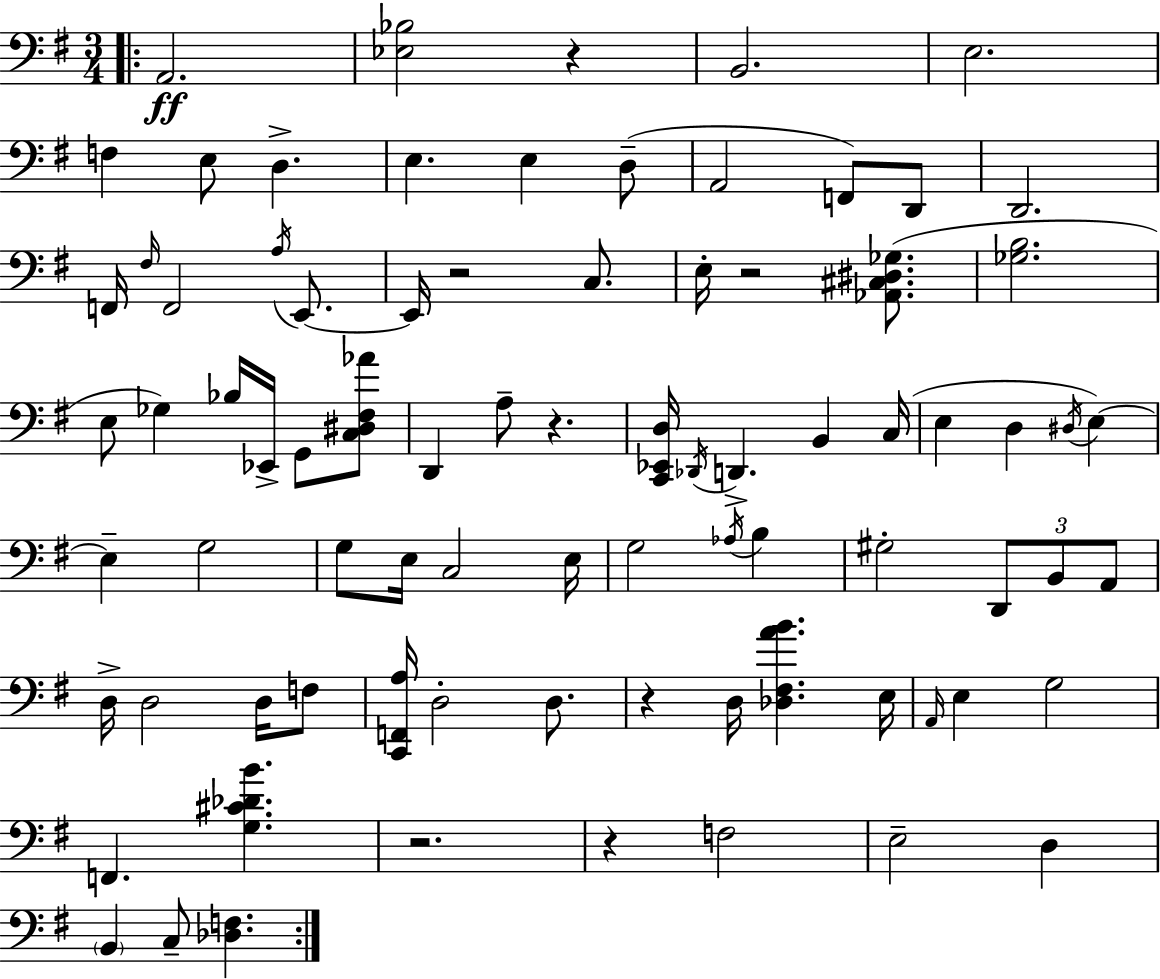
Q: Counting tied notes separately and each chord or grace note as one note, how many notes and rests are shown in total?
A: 82